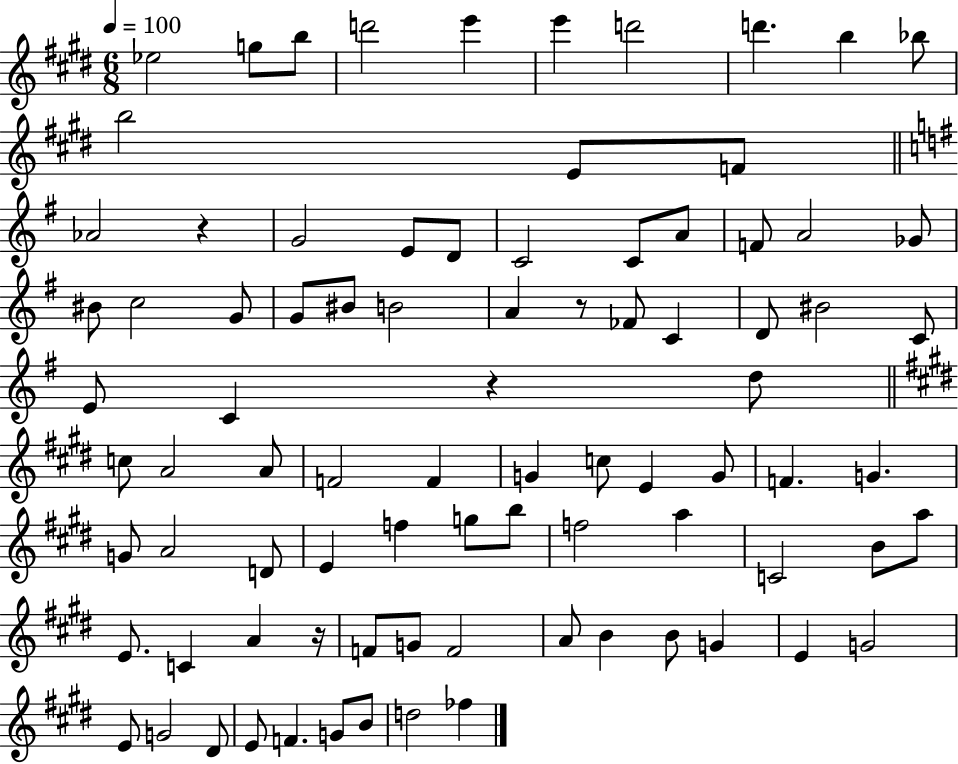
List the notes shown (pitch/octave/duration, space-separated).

Eb5/h G5/e B5/e D6/h E6/q E6/q D6/h D6/q. B5/q Bb5/e B5/h E4/e F4/e Ab4/h R/q G4/h E4/e D4/e C4/h C4/e A4/e F4/e A4/h Gb4/e B#4/e C5/h G4/e G4/e B#4/e B4/h A4/q R/e Fb4/e C4/q D4/e B#4/h C4/e E4/e C4/q R/q D5/e C5/e A4/h A4/e F4/h F4/q G4/q C5/e E4/q G4/e F4/q. G4/q. G4/e A4/h D4/e E4/q F5/q G5/e B5/e F5/h A5/q C4/h B4/e A5/e E4/e. C4/q A4/q R/s F4/e G4/e F4/h A4/e B4/q B4/e G4/q E4/q G4/h E4/e G4/h D#4/e E4/e F4/q. G4/e B4/e D5/h Fb5/q